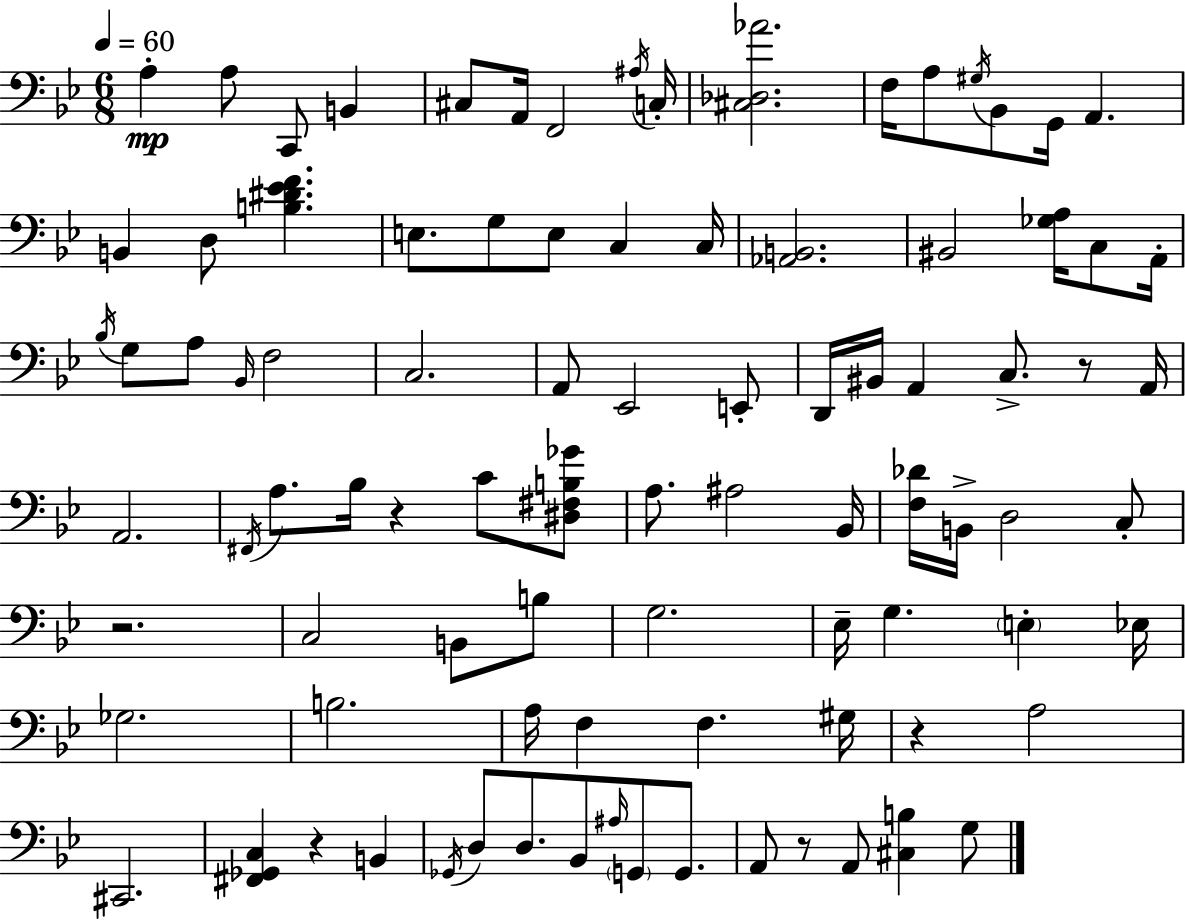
A3/q A3/e C2/e B2/q C#3/e A2/s F2/h {A#3/s} C3/s [C#3,Db3,Ab4]/h. F3/s A3/e {G#3/s} Bb2/e G2/s A2/q. B2/q D3/e [B3,D#4,Eb4,F4]/q. E3/e. G3/e E3/e C3/q C3/s [Ab2,B2]/h. B#2/h [Gb3,A3]/s C3/e A2/s {Bb3/s} G3/e A3/e {Bb2/s} F3/h C3/h. A2/e Eb2/h E2/e D2/s B#2/s A2/q C3/e. R/e A2/s A2/h. {F#2/s} A3/e. Bb3/s R/q C4/e [D#3,F#3,B3,Gb4]/e A3/e. A#3/h Bb2/s [F3,Db4]/s B2/s D3/h C3/e R/h. C3/h B2/e B3/e G3/h. Eb3/s G3/q. E3/q Eb3/s Gb3/h. B3/h. A3/s F3/q F3/q. G#3/s R/q A3/h C#2/h. [F#2,Gb2,C3]/q R/q B2/q {Gb2/s} D3/e D3/e. Bb2/e {A#3/s} G2/e G2/e. A2/e R/e A2/e [C#3,B3]/q G3/e